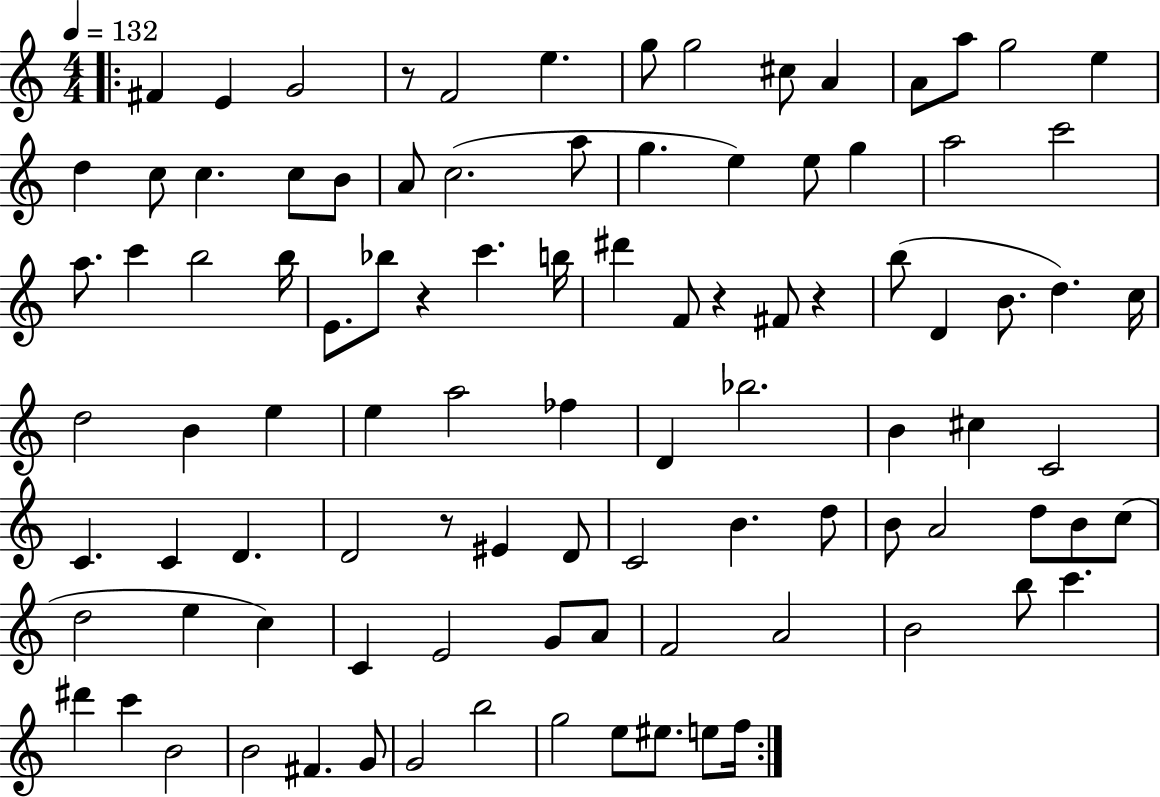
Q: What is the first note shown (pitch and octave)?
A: F#4